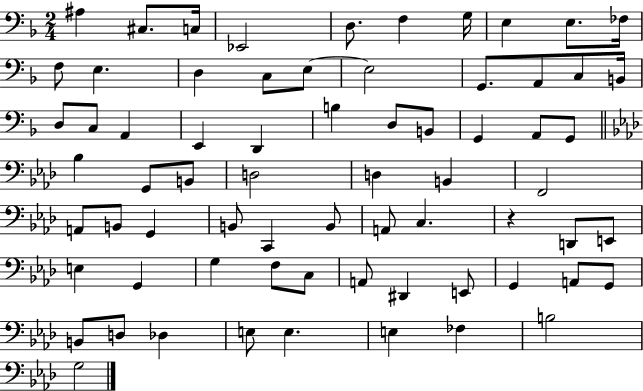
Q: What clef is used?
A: bass